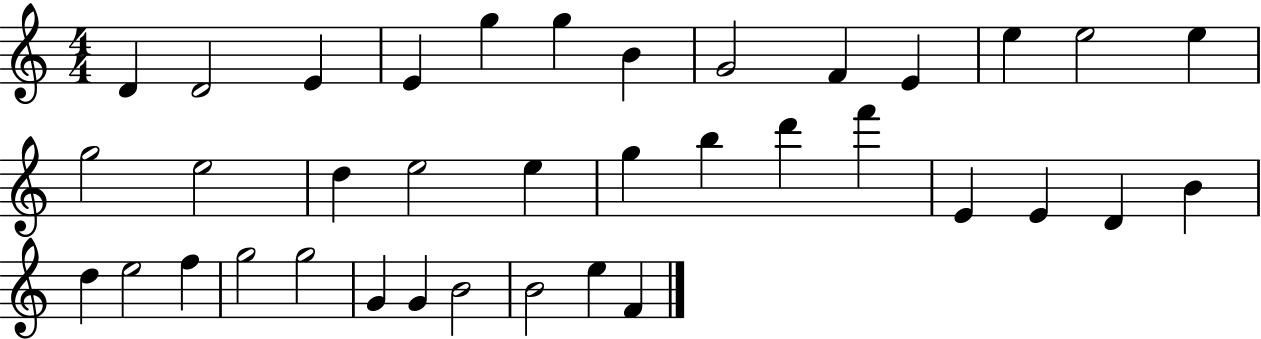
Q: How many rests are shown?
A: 0